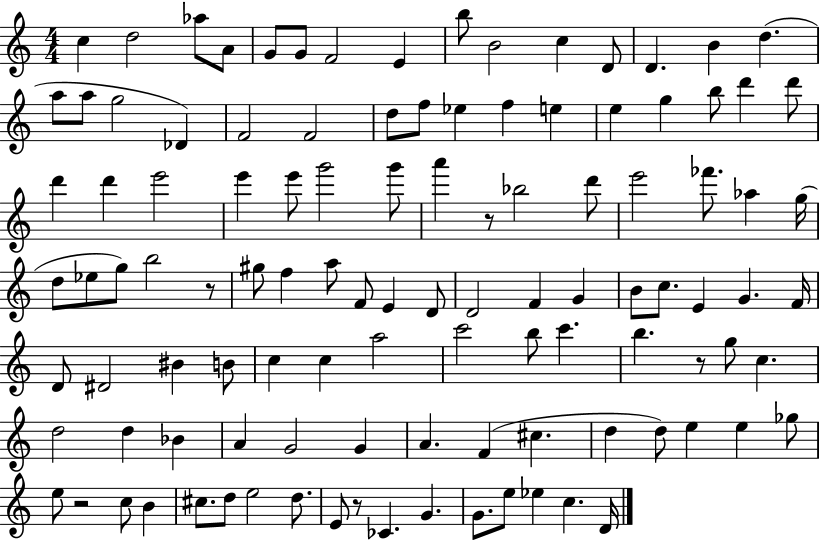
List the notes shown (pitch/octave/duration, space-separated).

C5/q D5/h Ab5/e A4/e G4/e G4/e F4/h E4/q B5/e B4/h C5/q D4/e D4/q. B4/q D5/q. A5/e A5/e G5/h Db4/q F4/h F4/h D5/e F5/e Eb5/q F5/q E5/q E5/q G5/q B5/e D6/q D6/e D6/q D6/q E6/h E6/q E6/e G6/h G6/e A6/q R/e Bb5/h D6/e E6/h Fb6/e. Ab5/q G5/s D5/e Eb5/e G5/e B5/h R/e G#5/e F5/q A5/e F4/e E4/q D4/e D4/h F4/q G4/q B4/e C5/e. E4/q G4/q. F4/s D4/e D#4/h B#4/q B4/e C5/q C5/q A5/h C6/h B5/e C6/q. B5/q. R/e G5/e C5/q. D5/h D5/q Bb4/q A4/q G4/h G4/q A4/q. F4/q C#5/q. D5/q D5/e E5/q E5/q Gb5/e E5/e R/h C5/e B4/q C#5/e. D5/e E5/h D5/e. E4/e R/e Cb4/q. G4/q. G4/e. E5/e Eb5/q C5/q. D4/s